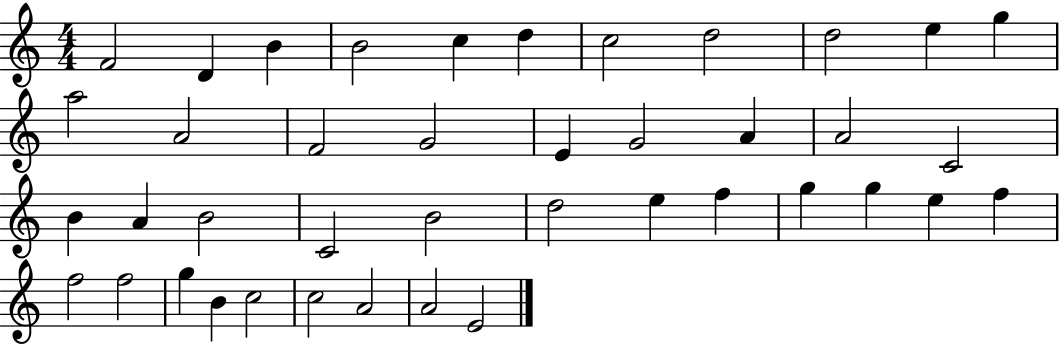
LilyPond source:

{
  \clef treble
  \numericTimeSignature
  \time 4/4
  \key c \major
  f'2 d'4 b'4 | b'2 c''4 d''4 | c''2 d''2 | d''2 e''4 g''4 | \break a''2 a'2 | f'2 g'2 | e'4 g'2 a'4 | a'2 c'2 | \break b'4 a'4 b'2 | c'2 b'2 | d''2 e''4 f''4 | g''4 g''4 e''4 f''4 | \break f''2 f''2 | g''4 b'4 c''2 | c''2 a'2 | a'2 e'2 | \break \bar "|."
}